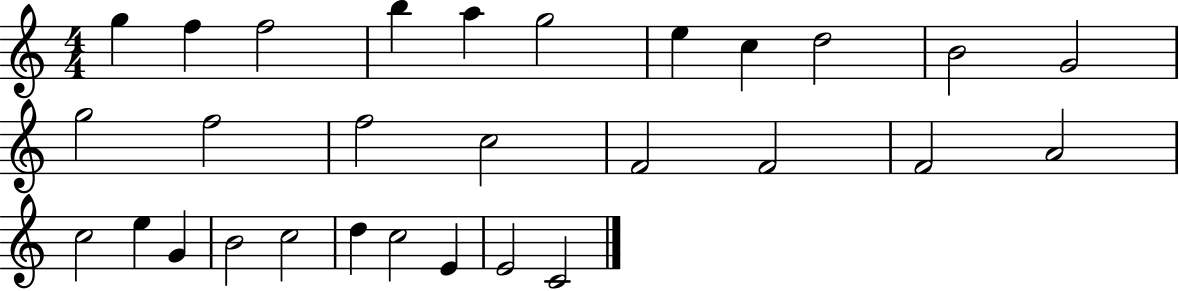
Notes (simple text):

G5/q F5/q F5/h B5/q A5/q G5/h E5/q C5/q D5/h B4/h G4/h G5/h F5/h F5/h C5/h F4/h F4/h F4/h A4/h C5/h E5/q G4/q B4/h C5/h D5/q C5/h E4/q E4/h C4/h